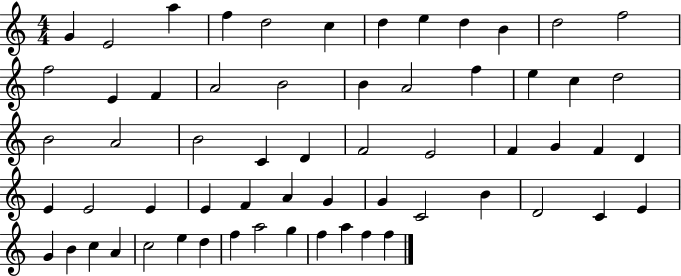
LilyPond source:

{
  \clef treble
  \numericTimeSignature
  \time 4/4
  \key c \major
  g'4 e'2 a''4 | f''4 d''2 c''4 | d''4 e''4 d''4 b'4 | d''2 f''2 | \break f''2 e'4 f'4 | a'2 b'2 | b'4 a'2 f''4 | e''4 c''4 d''2 | \break b'2 a'2 | b'2 c'4 d'4 | f'2 e'2 | f'4 g'4 f'4 d'4 | \break e'4 e'2 e'4 | e'4 f'4 a'4 g'4 | g'4 c'2 b'4 | d'2 c'4 e'4 | \break g'4 b'4 c''4 a'4 | c''2 e''4 d''4 | f''4 a''2 g''4 | f''4 a''4 f''4 f''4 | \break \bar "|."
}